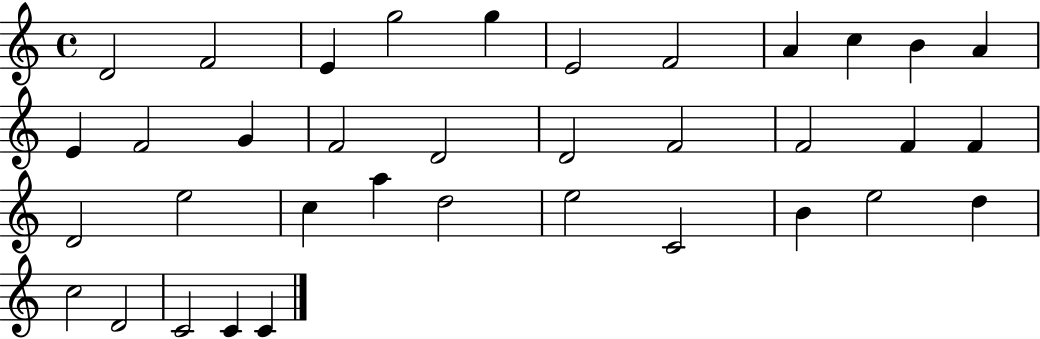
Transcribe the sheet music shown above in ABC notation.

X:1
T:
M:C
L:1/8
K:C
D4 F4 | E2 g4 g2 | E4 F4 | A2 c2 B2 A2 |
E2 F4 G2 | F4 D4 | D4 F4 | F4 F2 F2 |
D4 e4 | c2 a2 d4 | e4 C4 | B2 e4 d2 |
c4 D4 | C4 C2 C2 |]